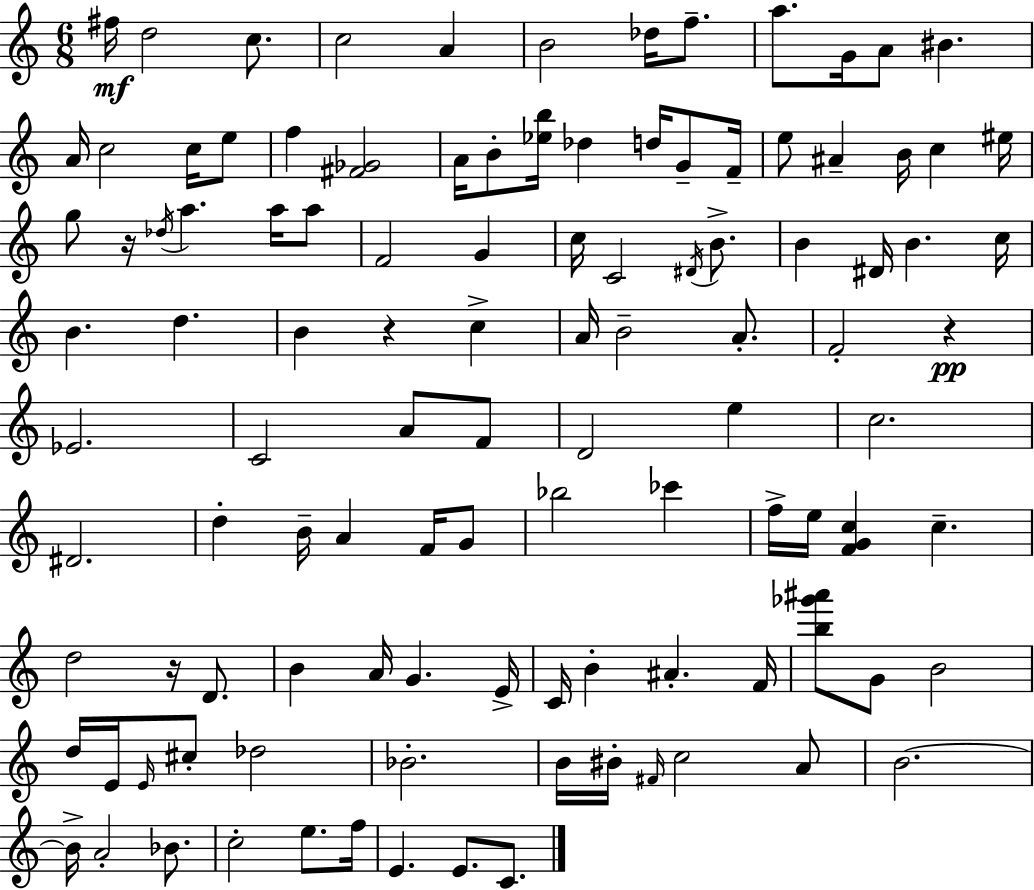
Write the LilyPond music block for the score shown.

{
  \clef treble
  \numericTimeSignature
  \time 6/8
  \key a \minor
  fis''16\mf d''2 c''8. | c''2 a'4 | b'2 des''16 f''8.-- | a''8. g'16 a'8 bis'4. | \break a'16 c''2 c''16 e''8 | f''4 <fis' ges'>2 | a'16 b'8-. <ees'' b''>16 des''4 d''16 g'8-- f'16-- | e''8 ais'4-- b'16 c''4 eis''16 | \break g''8 r16 \acciaccatura { des''16 } a''4. a''16 a''8 | f'2 g'4 | c''16 c'2 \acciaccatura { dis'16 } b'8.-> | b'4 dis'16 b'4. c''16 | \break b'4. d''4. | b'4 r4 c''4-> | a'16 b'2-- a'8.-. | f'2-. r4\pp | \break ees'2. | c'2 a'8 f'8 | d'2 e''4 | c''2. | \break dis'2. | d''4-. b'16-- a'4 f'16 g'8 | bes''2 ces'''4 | f''16-> e''16 <f' g' c''>4 c''4.-- | \break d''2 r16 d'8. | b'4 a'16 g'4. e'16-> | c'16 b'4-. ais'4.-. f'16 | <b'' ges''' ais'''>8 g'8 b'2 | \break d''16 e'16 \grace { e'16 } cis''8-. des''2 | bes'2.-. | b'16 bis'16-. \grace { fis'16 } c''2 a'8 | b'2.~ | \break b'16-> a'2-. bes'8. | c''2-. e''8. f''16 | e'4. e'8. c'8. | \bar "|."
}